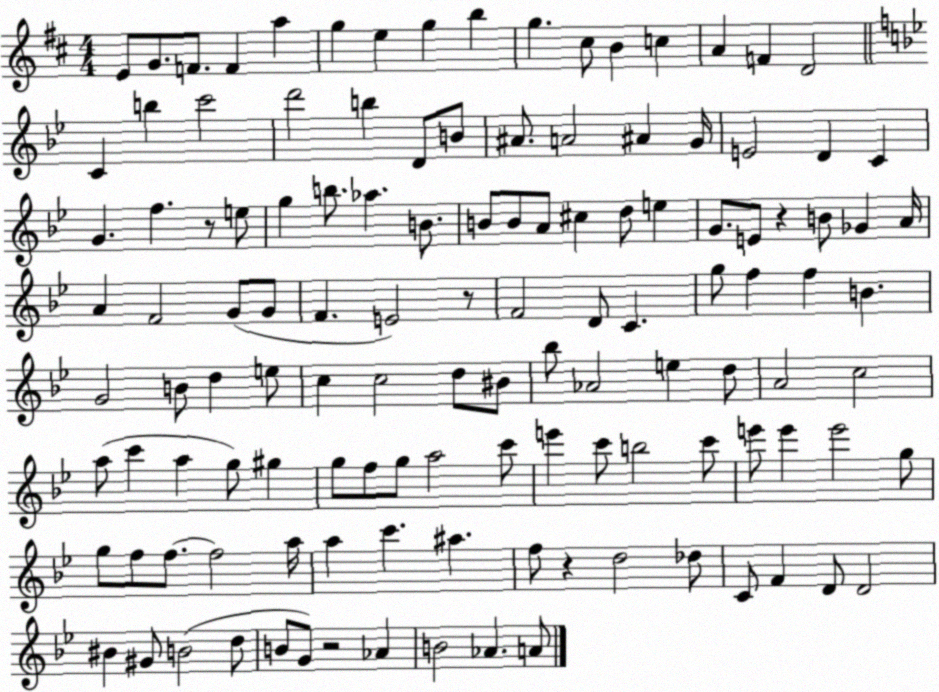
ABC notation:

X:1
T:
M:4/4
L:1/8
K:D
E G3/2 =F3/2 =F2 a2 | g2 e2 g2 b2 | g3 c B2 =c2 | A2 =F2 D4 ||
K:Bb
C2 =b2 c'4 | d'4 =b2 D =B | ^A3/2 =A4 ^A2 G/2 | =E4 D2 C2 |
G3 f3 z =e | g2 =b3/2 _a3 =B3/2 | =B =B A ^c2 d =e2 | G3/2 =E z2 =B _G2 A/2 |
A2 F4 (G G | F3 =E4) z | F4 D C3 | g f2 f2 =B3 |
G4 =B d2 =e | c2 c4 d ^B | b _A4 =e2 d | A4 c4 |
(a c'2 a2 g) ^g2 | g f g a4 c' | =e'2 c' =b4 c' | =e' =e'2 =e'4 g |
g f f3/2- f4 a/2 | a2 c'3 ^a3 | f z2 d4 _d | C F2 D D4 |
^B2 ^G (=B4 d | =B G) z4 _A2 | =B4 _A3 =A |]